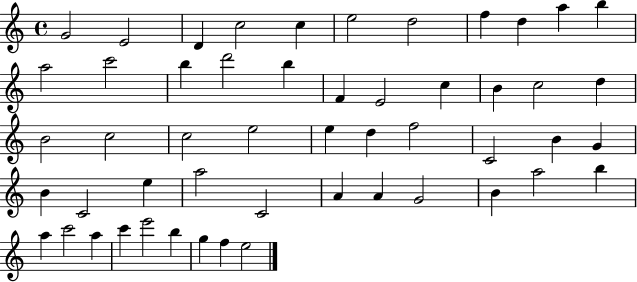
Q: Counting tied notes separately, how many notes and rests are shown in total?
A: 52